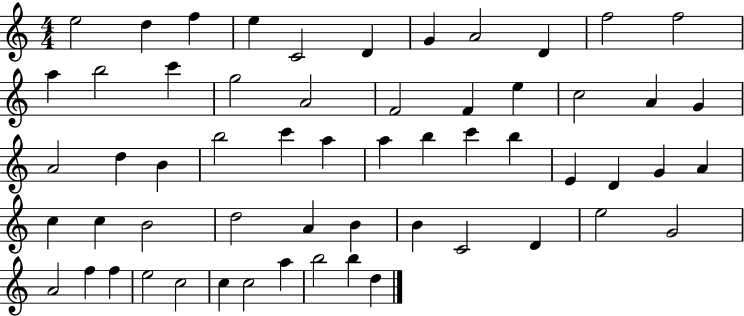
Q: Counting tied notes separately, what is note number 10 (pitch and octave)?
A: F5